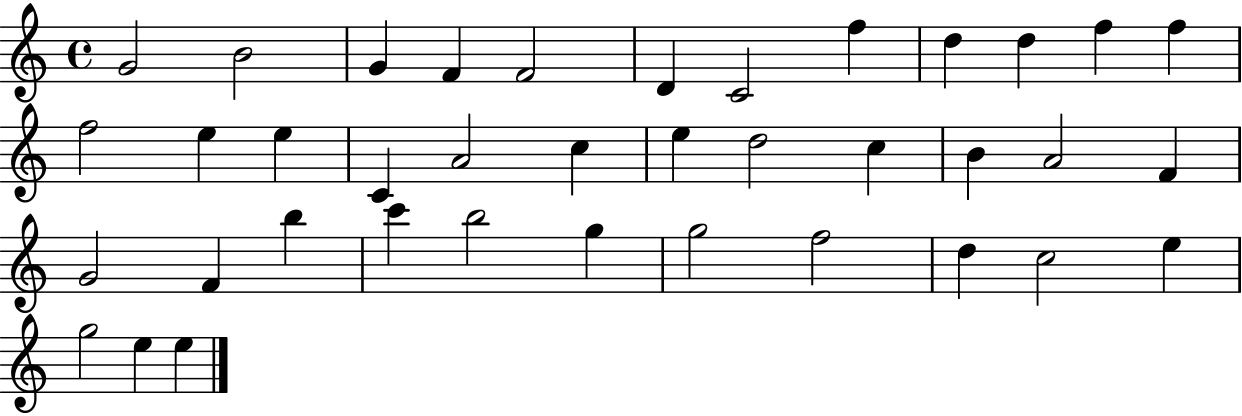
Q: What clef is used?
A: treble